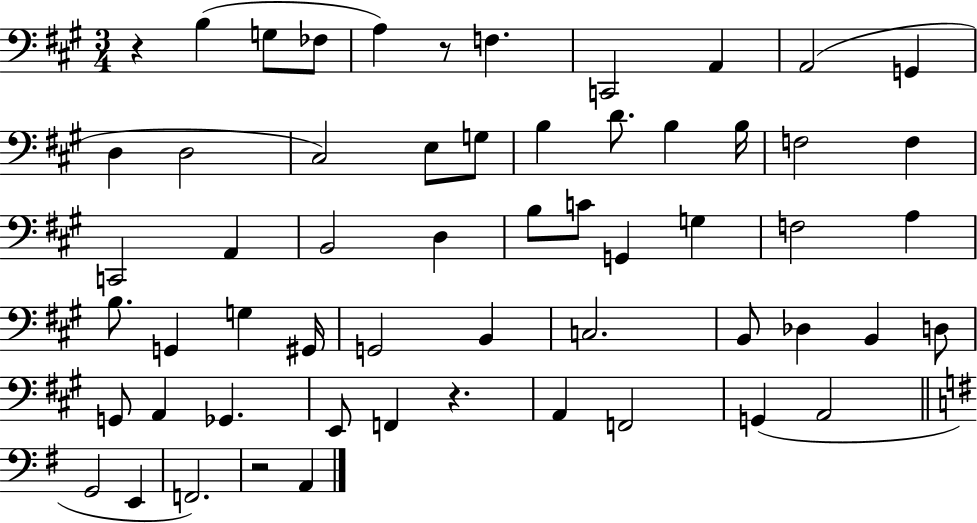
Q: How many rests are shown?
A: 4